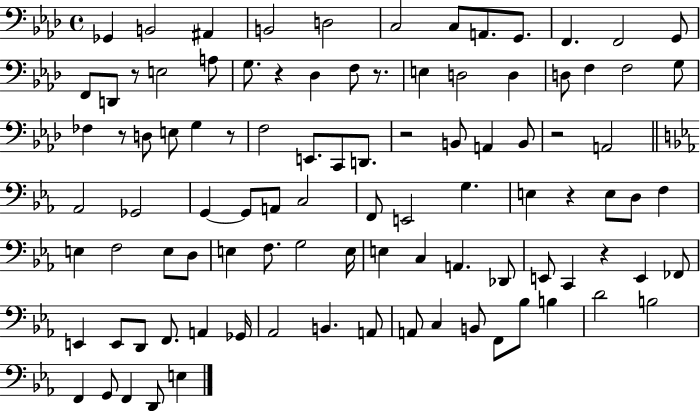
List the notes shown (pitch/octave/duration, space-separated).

Gb2/q B2/h A#2/q B2/h D3/h C3/h C3/e A2/e. G2/e. F2/q. F2/h G2/e F2/e D2/e R/e E3/h A3/e G3/e. R/q Db3/q F3/e R/e. E3/q D3/h D3/q D3/e F3/q F3/h G3/e Fb3/q R/e D3/e E3/e G3/q R/e F3/h E2/e. C2/e D2/e. R/h B2/e A2/q B2/e R/h A2/h Ab2/h Gb2/h G2/q G2/e A2/e C3/h F2/e E2/h G3/q. E3/q R/q E3/e D3/e F3/q E3/q F3/h E3/e D3/e E3/q F3/e. G3/h E3/s E3/q C3/q A2/q. Db2/e E2/e C2/q R/q E2/q Fb2/e E2/q E2/e D2/e F2/e. A2/q Gb2/s Ab2/h B2/q. A2/e A2/e C3/q B2/e F2/e Bb3/e B3/q D4/h B3/h F2/q G2/e F2/q D2/e E3/q